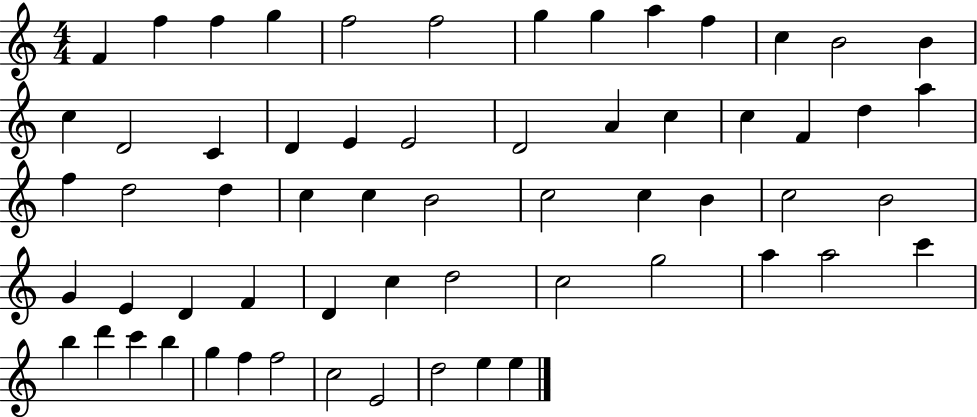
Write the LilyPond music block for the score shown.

{
  \clef treble
  \numericTimeSignature
  \time 4/4
  \key c \major
  f'4 f''4 f''4 g''4 | f''2 f''2 | g''4 g''4 a''4 f''4 | c''4 b'2 b'4 | \break c''4 d'2 c'4 | d'4 e'4 e'2 | d'2 a'4 c''4 | c''4 f'4 d''4 a''4 | \break f''4 d''2 d''4 | c''4 c''4 b'2 | c''2 c''4 b'4 | c''2 b'2 | \break g'4 e'4 d'4 f'4 | d'4 c''4 d''2 | c''2 g''2 | a''4 a''2 c'''4 | \break b''4 d'''4 c'''4 b''4 | g''4 f''4 f''2 | c''2 e'2 | d''2 e''4 e''4 | \break \bar "|."
}